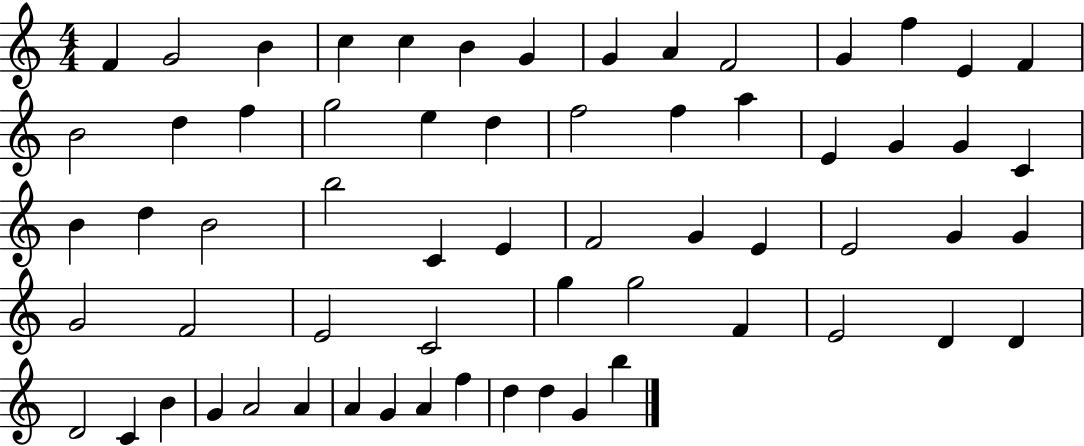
{
  \clef treble
  \numericTimeSignature
  \time 4/4
  \key c \major
  f'4 g'2 b'4 | c''4 c''4 b'4 g'4 | g'4 a'4 f'2 | g'4 f''4 e'4 f'4 | \break b'2 d''4 f''4 | g''2 e''4 d''4 | f''2 f''4 a''4 | e'4 g'4 g'4 c'4 | \break b'4 d''4 b'2 | b''2 c'4 e'4 | f'2 g'4 e'4 | e'2 g'4 g'4 | \break g'2 f'2 | e'2 c'2 | g''4 g''2 f'4 | e'2 d'4 d'4 | \break d'2 c'4 b'4 | g'4 a'2 a'4 | a'4 g'4 a'4 f''4 | d''4 d''4 g'4 b''4 | \break \bar "|."
}